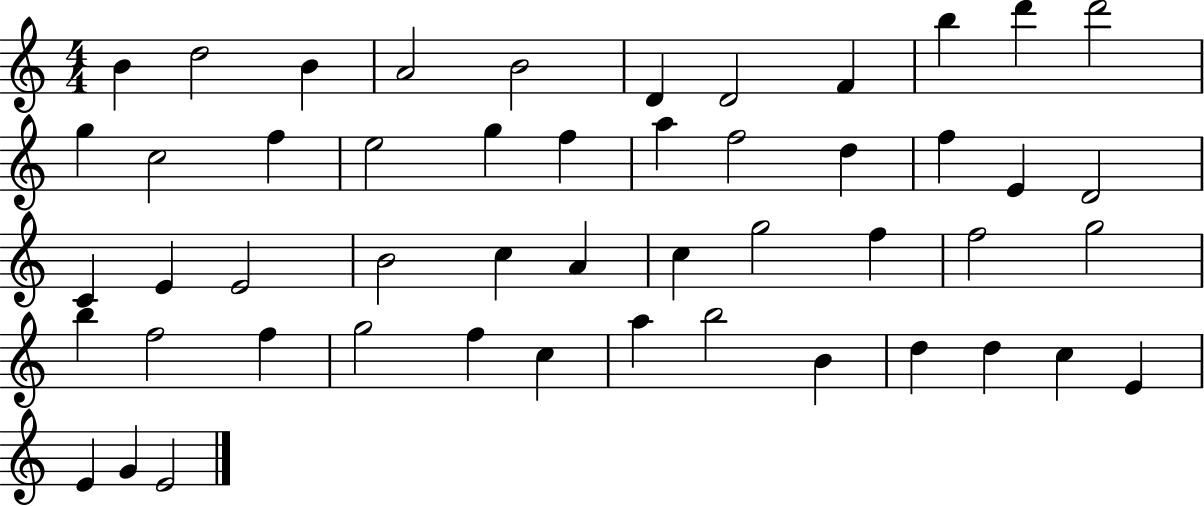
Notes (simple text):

B4/q D5/h B4/q A4/h B4/h D4/q D4/h F4/q B5/q D6/q D6/h G5/q C5/h F5/q E5/h G5/q F5/q A5/q F5/h D5/q F5/q E4/q D4/h C4/q E4/q E4/h B4/h C5/q A4/q C5/q G5/h F5/q F5/h G5/h B5/q F5/h F5/q G5/h F5/q C5/q A5/q B5/h B4/q D5/q D5/q C5/q E4/q E4/q G4/q E4/h